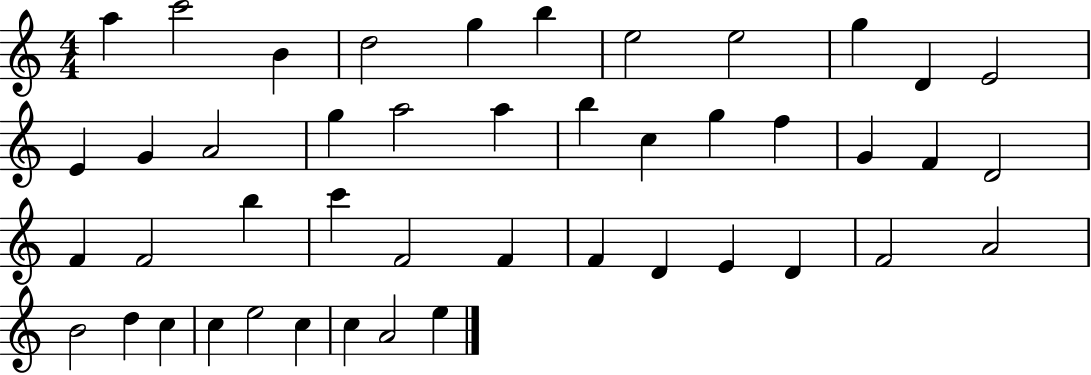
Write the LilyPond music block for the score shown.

{
  \clef treble
  \numericTimeSignature
  \time 4/4
  \key c \major
  a''4 c'''2 b'4 | d''2 g''4 b''4 | e''2 e''2 | g''4 d'4 e'2 | \break e'4 g'4 a'2 | g''4 a''2 a''4 | b''4 c''4 g''4 f''4 | g'4 f'4 d'2 | \break f'4 f'2 b''4 | c'''4 f'2 f'4 | f'4 d'4 e'4 d'4 | f'2 a'2 | \break b'2 d''4 c''4 | c''4 e''2 c''4 | c''4 a'2 e''4 | \bar "|."
}